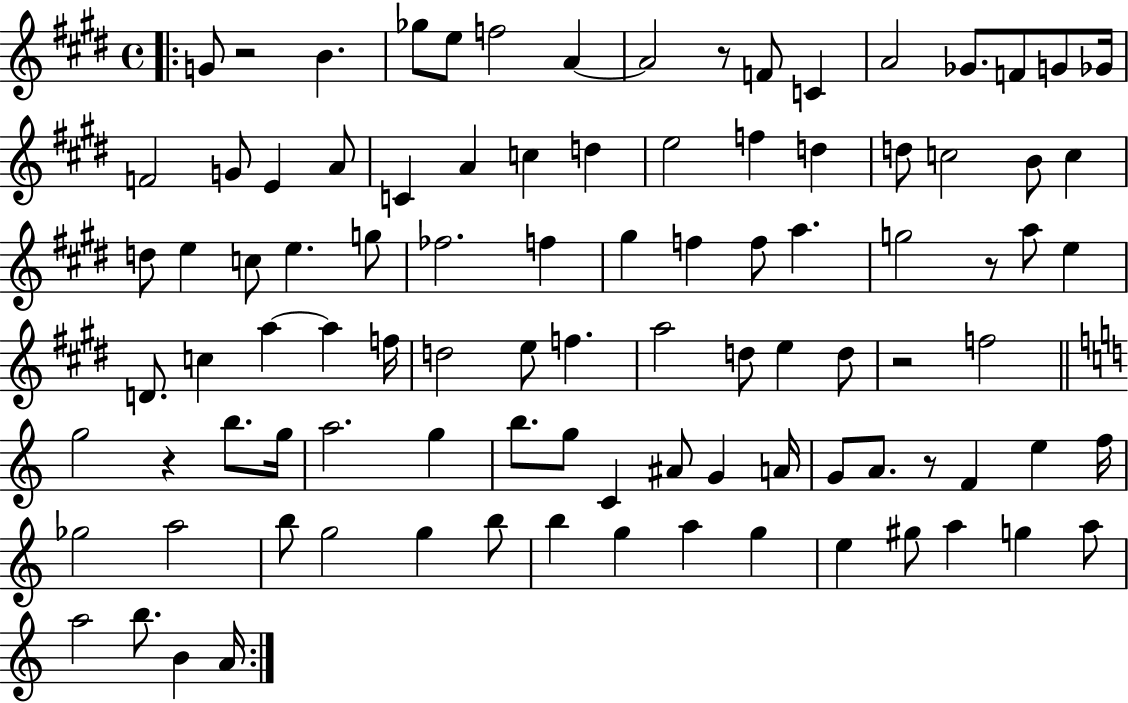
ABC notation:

X:1
T:
M:C
L:1/8
K:E
|: =G z4 B3 | _g e =f4 A2- | A4 z =F =C2 | A4 _G3/2 =F =G _G/2 |
=F4 =G E2 A | =C2 A2 =c2 =d2 | e4 =f2 =d2 | =d =c4 B =c2 |
=d e2 =c e3 =g | _f6 =f2 | g2 =f2 =f a3 | =g4 z a e2 |
=D3/2 =c2 a2- a2 =f/2 | =d4 e =f3 | a4 =d e2 =d | z4 =f4 ||
K:Am
g4 z2 b3/2 g/2 | a6 g2 | b3/2 g C2 ^A G2 =A/2 | G A3/2 z F2 e2 f/2 |
_g4 a4 | b g4 g2 b | b2 g2 a2 g2 | e2 ^g a2 =g2 a |
a4 b3/2 B2 A/2 :|